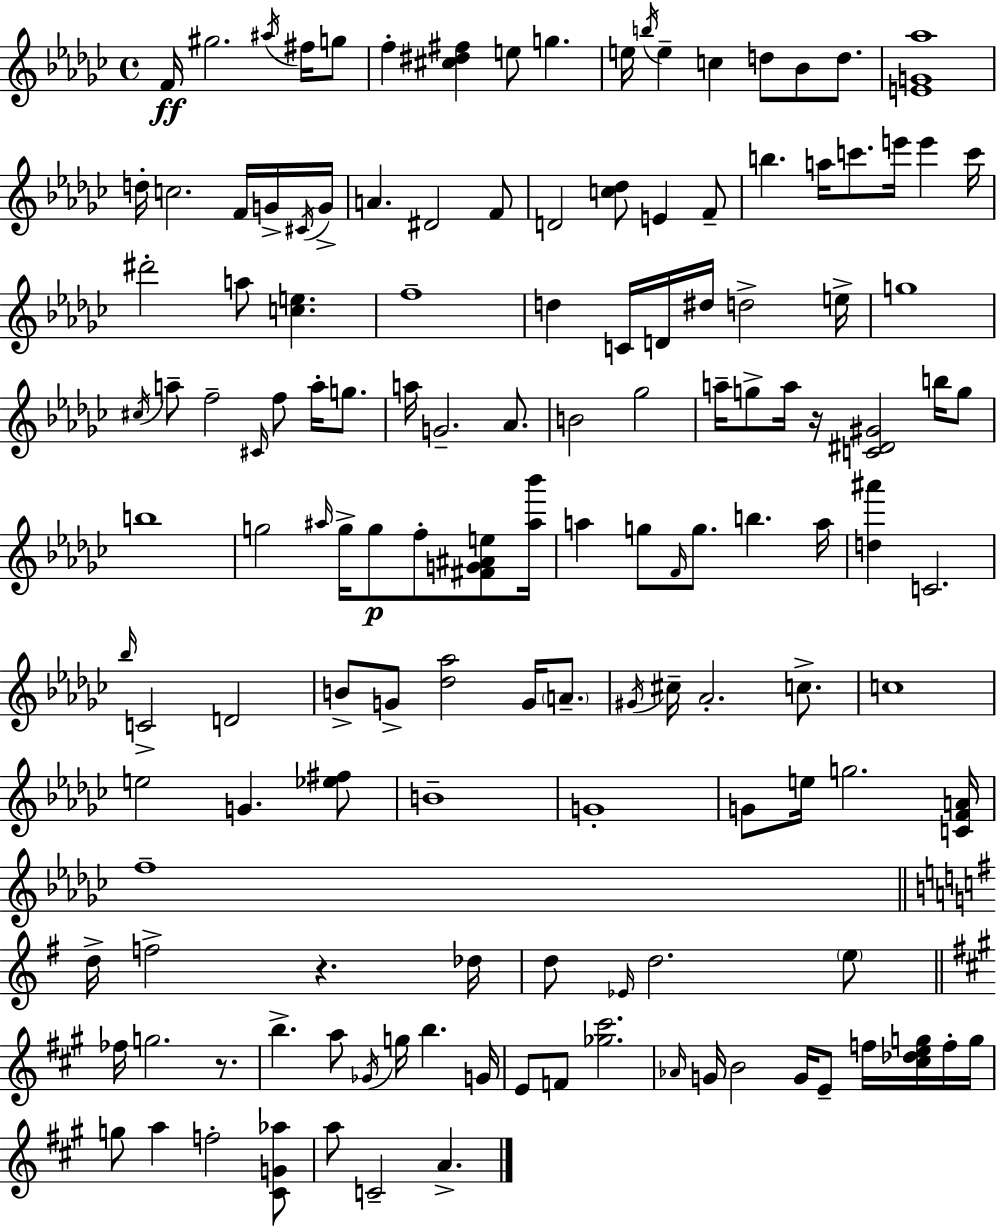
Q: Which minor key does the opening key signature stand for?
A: Eb minor